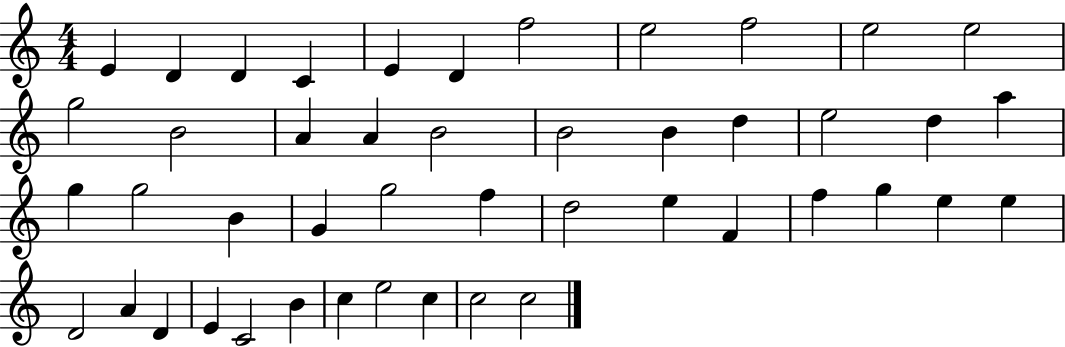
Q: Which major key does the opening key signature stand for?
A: C major